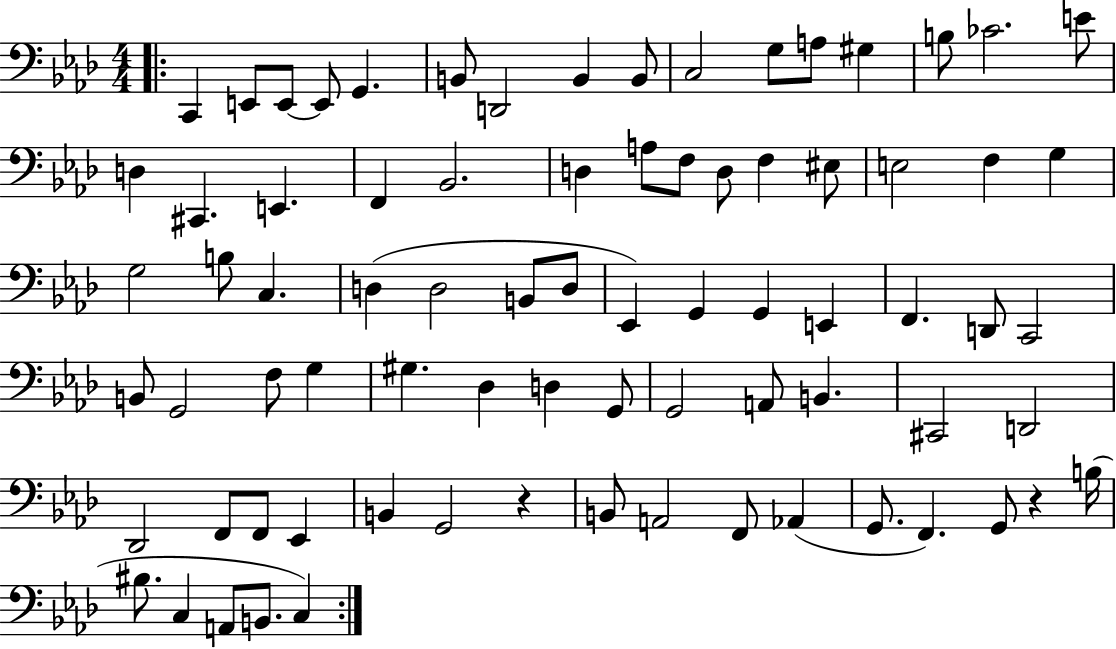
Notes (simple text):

C2/q E2/e E2/e E2/e G2/q. B2/e D2/h B2/q B2/e C3/h G3/e A3/e G#3/q B3/e Cb4/h. E4/e D3/q C#2/q. E2/q. F2/q Bb2/h. D3/q A3/e F3/e D3/e F3/q E#3/e E3/h F3/q G3/q G3/h B3/e C3/q. D3/q D3/h B2/e D3/e Eb2/q G2/q G2/q E2/q F2/q. D2/e C2/h B2/e G2/h F3/e G3/q G#3/q. Db3/q D3/q G2/e G2/h A2/e B2/q. C#2/h D2/h Db2/h F2/e F2/e Eb2/q B2/q G2/h R/q B2/e A2/h F2/e Ab2/q G2/e. F2/q. G2/e R/q B3/s B#3/e. C3/q A2/e B2/e. C3/q